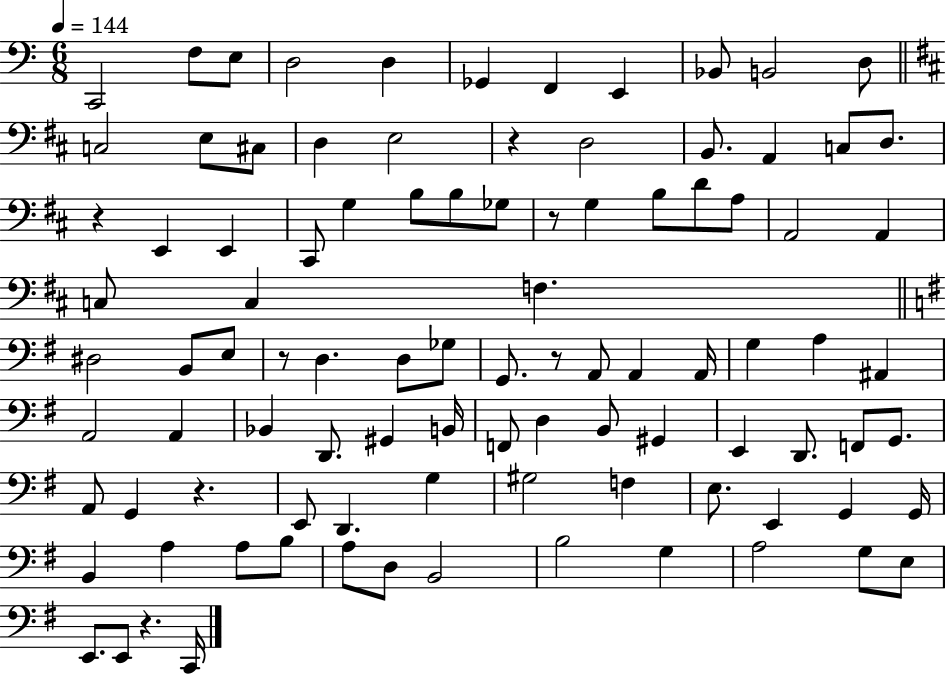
{
  \clef bass
  \numericTimeSignature
  \time 6/8
  \key c \major
  \tempo 4 = 144
  c,2 f8 e8 | d2 d4 | ges,4 f,4 e,4 | bes,8 b,2 d8 | \break \bar "||" \break \key b \minor c2 e8 cis8 | d4 e2 | r4 d2 | b,8. a,4 c8 d8. | \break r4 e,4 e,4 | cis,8 g4 b8 b8 ges8 | r8 g4 b8 d'8 a8 | a,2 a,4 | \break c8 c4 f4. | \bar "||" \break \key g \major dis2 b,8 e8 | r8 d4. d8 ges8 | g,8. r8 a,8 a,4 a,16 | g4 a4 ais,4 | \break a,2 a,4 | bes,4 d,8. gis,4 b,16 | f,8 d4 b,8 gis,4 | e,4 d,8. f,8 g,8. | \break a,8 g,4 r4. | e,8 d,4. g4 | gis2 f4 | e8. e,4 g,4 g,16 | \break b,4 a4 a8 b8 | a8 d8 b,2 | b2 g4 | a2 g8 e8 | \break e,8. e,8 r4. c,16 | \bar "|."
}